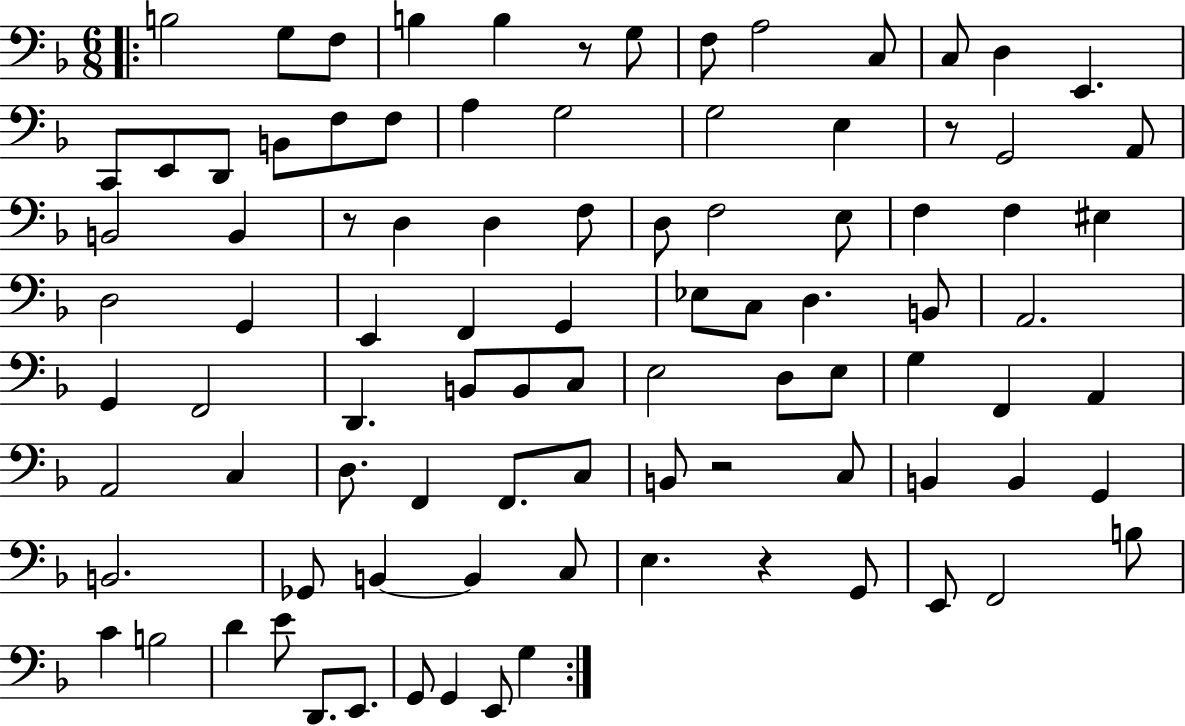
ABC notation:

X:1
T:
M:6/8
L:1/8
K:F clef=bass
|: =B,4 G, F, | =B,2 =B,2 z G, | F, A,4 C, | C, D,2 E,,3 |
C,, E,, D,, =B,, F, F, | A,2 G,4 | G,4 E,2 | z G,,4 A,, |
=B,,4 =B,,2 | z D,2 D,2 F, | D, F,4 E, | F,2 F,2 ^E,2 |
D,4 G,,2 | E,,2 F,,2 G,,2 | _E, C, D,3 =B,, | A,,6 |
G,,2 F,,4 | D,,3 =B,, =B,, C, | E,4 D, E, | G,2 F,,2 A,,2 |
A,,4 C,2 | D,3/2 F,,2 F,,3/2 C, | =B,, z4 C, | =B,,2 =B,,2 G,,2 |
=B,,6 | _G,, =B,,2- =B,,2 C, | E,3 z2 G,, | E,, F,,4 =B, |
C2 =B,4 | D2 E D,,3/2 E,,3/2 | G,, G,,2 E,, G,2 :|